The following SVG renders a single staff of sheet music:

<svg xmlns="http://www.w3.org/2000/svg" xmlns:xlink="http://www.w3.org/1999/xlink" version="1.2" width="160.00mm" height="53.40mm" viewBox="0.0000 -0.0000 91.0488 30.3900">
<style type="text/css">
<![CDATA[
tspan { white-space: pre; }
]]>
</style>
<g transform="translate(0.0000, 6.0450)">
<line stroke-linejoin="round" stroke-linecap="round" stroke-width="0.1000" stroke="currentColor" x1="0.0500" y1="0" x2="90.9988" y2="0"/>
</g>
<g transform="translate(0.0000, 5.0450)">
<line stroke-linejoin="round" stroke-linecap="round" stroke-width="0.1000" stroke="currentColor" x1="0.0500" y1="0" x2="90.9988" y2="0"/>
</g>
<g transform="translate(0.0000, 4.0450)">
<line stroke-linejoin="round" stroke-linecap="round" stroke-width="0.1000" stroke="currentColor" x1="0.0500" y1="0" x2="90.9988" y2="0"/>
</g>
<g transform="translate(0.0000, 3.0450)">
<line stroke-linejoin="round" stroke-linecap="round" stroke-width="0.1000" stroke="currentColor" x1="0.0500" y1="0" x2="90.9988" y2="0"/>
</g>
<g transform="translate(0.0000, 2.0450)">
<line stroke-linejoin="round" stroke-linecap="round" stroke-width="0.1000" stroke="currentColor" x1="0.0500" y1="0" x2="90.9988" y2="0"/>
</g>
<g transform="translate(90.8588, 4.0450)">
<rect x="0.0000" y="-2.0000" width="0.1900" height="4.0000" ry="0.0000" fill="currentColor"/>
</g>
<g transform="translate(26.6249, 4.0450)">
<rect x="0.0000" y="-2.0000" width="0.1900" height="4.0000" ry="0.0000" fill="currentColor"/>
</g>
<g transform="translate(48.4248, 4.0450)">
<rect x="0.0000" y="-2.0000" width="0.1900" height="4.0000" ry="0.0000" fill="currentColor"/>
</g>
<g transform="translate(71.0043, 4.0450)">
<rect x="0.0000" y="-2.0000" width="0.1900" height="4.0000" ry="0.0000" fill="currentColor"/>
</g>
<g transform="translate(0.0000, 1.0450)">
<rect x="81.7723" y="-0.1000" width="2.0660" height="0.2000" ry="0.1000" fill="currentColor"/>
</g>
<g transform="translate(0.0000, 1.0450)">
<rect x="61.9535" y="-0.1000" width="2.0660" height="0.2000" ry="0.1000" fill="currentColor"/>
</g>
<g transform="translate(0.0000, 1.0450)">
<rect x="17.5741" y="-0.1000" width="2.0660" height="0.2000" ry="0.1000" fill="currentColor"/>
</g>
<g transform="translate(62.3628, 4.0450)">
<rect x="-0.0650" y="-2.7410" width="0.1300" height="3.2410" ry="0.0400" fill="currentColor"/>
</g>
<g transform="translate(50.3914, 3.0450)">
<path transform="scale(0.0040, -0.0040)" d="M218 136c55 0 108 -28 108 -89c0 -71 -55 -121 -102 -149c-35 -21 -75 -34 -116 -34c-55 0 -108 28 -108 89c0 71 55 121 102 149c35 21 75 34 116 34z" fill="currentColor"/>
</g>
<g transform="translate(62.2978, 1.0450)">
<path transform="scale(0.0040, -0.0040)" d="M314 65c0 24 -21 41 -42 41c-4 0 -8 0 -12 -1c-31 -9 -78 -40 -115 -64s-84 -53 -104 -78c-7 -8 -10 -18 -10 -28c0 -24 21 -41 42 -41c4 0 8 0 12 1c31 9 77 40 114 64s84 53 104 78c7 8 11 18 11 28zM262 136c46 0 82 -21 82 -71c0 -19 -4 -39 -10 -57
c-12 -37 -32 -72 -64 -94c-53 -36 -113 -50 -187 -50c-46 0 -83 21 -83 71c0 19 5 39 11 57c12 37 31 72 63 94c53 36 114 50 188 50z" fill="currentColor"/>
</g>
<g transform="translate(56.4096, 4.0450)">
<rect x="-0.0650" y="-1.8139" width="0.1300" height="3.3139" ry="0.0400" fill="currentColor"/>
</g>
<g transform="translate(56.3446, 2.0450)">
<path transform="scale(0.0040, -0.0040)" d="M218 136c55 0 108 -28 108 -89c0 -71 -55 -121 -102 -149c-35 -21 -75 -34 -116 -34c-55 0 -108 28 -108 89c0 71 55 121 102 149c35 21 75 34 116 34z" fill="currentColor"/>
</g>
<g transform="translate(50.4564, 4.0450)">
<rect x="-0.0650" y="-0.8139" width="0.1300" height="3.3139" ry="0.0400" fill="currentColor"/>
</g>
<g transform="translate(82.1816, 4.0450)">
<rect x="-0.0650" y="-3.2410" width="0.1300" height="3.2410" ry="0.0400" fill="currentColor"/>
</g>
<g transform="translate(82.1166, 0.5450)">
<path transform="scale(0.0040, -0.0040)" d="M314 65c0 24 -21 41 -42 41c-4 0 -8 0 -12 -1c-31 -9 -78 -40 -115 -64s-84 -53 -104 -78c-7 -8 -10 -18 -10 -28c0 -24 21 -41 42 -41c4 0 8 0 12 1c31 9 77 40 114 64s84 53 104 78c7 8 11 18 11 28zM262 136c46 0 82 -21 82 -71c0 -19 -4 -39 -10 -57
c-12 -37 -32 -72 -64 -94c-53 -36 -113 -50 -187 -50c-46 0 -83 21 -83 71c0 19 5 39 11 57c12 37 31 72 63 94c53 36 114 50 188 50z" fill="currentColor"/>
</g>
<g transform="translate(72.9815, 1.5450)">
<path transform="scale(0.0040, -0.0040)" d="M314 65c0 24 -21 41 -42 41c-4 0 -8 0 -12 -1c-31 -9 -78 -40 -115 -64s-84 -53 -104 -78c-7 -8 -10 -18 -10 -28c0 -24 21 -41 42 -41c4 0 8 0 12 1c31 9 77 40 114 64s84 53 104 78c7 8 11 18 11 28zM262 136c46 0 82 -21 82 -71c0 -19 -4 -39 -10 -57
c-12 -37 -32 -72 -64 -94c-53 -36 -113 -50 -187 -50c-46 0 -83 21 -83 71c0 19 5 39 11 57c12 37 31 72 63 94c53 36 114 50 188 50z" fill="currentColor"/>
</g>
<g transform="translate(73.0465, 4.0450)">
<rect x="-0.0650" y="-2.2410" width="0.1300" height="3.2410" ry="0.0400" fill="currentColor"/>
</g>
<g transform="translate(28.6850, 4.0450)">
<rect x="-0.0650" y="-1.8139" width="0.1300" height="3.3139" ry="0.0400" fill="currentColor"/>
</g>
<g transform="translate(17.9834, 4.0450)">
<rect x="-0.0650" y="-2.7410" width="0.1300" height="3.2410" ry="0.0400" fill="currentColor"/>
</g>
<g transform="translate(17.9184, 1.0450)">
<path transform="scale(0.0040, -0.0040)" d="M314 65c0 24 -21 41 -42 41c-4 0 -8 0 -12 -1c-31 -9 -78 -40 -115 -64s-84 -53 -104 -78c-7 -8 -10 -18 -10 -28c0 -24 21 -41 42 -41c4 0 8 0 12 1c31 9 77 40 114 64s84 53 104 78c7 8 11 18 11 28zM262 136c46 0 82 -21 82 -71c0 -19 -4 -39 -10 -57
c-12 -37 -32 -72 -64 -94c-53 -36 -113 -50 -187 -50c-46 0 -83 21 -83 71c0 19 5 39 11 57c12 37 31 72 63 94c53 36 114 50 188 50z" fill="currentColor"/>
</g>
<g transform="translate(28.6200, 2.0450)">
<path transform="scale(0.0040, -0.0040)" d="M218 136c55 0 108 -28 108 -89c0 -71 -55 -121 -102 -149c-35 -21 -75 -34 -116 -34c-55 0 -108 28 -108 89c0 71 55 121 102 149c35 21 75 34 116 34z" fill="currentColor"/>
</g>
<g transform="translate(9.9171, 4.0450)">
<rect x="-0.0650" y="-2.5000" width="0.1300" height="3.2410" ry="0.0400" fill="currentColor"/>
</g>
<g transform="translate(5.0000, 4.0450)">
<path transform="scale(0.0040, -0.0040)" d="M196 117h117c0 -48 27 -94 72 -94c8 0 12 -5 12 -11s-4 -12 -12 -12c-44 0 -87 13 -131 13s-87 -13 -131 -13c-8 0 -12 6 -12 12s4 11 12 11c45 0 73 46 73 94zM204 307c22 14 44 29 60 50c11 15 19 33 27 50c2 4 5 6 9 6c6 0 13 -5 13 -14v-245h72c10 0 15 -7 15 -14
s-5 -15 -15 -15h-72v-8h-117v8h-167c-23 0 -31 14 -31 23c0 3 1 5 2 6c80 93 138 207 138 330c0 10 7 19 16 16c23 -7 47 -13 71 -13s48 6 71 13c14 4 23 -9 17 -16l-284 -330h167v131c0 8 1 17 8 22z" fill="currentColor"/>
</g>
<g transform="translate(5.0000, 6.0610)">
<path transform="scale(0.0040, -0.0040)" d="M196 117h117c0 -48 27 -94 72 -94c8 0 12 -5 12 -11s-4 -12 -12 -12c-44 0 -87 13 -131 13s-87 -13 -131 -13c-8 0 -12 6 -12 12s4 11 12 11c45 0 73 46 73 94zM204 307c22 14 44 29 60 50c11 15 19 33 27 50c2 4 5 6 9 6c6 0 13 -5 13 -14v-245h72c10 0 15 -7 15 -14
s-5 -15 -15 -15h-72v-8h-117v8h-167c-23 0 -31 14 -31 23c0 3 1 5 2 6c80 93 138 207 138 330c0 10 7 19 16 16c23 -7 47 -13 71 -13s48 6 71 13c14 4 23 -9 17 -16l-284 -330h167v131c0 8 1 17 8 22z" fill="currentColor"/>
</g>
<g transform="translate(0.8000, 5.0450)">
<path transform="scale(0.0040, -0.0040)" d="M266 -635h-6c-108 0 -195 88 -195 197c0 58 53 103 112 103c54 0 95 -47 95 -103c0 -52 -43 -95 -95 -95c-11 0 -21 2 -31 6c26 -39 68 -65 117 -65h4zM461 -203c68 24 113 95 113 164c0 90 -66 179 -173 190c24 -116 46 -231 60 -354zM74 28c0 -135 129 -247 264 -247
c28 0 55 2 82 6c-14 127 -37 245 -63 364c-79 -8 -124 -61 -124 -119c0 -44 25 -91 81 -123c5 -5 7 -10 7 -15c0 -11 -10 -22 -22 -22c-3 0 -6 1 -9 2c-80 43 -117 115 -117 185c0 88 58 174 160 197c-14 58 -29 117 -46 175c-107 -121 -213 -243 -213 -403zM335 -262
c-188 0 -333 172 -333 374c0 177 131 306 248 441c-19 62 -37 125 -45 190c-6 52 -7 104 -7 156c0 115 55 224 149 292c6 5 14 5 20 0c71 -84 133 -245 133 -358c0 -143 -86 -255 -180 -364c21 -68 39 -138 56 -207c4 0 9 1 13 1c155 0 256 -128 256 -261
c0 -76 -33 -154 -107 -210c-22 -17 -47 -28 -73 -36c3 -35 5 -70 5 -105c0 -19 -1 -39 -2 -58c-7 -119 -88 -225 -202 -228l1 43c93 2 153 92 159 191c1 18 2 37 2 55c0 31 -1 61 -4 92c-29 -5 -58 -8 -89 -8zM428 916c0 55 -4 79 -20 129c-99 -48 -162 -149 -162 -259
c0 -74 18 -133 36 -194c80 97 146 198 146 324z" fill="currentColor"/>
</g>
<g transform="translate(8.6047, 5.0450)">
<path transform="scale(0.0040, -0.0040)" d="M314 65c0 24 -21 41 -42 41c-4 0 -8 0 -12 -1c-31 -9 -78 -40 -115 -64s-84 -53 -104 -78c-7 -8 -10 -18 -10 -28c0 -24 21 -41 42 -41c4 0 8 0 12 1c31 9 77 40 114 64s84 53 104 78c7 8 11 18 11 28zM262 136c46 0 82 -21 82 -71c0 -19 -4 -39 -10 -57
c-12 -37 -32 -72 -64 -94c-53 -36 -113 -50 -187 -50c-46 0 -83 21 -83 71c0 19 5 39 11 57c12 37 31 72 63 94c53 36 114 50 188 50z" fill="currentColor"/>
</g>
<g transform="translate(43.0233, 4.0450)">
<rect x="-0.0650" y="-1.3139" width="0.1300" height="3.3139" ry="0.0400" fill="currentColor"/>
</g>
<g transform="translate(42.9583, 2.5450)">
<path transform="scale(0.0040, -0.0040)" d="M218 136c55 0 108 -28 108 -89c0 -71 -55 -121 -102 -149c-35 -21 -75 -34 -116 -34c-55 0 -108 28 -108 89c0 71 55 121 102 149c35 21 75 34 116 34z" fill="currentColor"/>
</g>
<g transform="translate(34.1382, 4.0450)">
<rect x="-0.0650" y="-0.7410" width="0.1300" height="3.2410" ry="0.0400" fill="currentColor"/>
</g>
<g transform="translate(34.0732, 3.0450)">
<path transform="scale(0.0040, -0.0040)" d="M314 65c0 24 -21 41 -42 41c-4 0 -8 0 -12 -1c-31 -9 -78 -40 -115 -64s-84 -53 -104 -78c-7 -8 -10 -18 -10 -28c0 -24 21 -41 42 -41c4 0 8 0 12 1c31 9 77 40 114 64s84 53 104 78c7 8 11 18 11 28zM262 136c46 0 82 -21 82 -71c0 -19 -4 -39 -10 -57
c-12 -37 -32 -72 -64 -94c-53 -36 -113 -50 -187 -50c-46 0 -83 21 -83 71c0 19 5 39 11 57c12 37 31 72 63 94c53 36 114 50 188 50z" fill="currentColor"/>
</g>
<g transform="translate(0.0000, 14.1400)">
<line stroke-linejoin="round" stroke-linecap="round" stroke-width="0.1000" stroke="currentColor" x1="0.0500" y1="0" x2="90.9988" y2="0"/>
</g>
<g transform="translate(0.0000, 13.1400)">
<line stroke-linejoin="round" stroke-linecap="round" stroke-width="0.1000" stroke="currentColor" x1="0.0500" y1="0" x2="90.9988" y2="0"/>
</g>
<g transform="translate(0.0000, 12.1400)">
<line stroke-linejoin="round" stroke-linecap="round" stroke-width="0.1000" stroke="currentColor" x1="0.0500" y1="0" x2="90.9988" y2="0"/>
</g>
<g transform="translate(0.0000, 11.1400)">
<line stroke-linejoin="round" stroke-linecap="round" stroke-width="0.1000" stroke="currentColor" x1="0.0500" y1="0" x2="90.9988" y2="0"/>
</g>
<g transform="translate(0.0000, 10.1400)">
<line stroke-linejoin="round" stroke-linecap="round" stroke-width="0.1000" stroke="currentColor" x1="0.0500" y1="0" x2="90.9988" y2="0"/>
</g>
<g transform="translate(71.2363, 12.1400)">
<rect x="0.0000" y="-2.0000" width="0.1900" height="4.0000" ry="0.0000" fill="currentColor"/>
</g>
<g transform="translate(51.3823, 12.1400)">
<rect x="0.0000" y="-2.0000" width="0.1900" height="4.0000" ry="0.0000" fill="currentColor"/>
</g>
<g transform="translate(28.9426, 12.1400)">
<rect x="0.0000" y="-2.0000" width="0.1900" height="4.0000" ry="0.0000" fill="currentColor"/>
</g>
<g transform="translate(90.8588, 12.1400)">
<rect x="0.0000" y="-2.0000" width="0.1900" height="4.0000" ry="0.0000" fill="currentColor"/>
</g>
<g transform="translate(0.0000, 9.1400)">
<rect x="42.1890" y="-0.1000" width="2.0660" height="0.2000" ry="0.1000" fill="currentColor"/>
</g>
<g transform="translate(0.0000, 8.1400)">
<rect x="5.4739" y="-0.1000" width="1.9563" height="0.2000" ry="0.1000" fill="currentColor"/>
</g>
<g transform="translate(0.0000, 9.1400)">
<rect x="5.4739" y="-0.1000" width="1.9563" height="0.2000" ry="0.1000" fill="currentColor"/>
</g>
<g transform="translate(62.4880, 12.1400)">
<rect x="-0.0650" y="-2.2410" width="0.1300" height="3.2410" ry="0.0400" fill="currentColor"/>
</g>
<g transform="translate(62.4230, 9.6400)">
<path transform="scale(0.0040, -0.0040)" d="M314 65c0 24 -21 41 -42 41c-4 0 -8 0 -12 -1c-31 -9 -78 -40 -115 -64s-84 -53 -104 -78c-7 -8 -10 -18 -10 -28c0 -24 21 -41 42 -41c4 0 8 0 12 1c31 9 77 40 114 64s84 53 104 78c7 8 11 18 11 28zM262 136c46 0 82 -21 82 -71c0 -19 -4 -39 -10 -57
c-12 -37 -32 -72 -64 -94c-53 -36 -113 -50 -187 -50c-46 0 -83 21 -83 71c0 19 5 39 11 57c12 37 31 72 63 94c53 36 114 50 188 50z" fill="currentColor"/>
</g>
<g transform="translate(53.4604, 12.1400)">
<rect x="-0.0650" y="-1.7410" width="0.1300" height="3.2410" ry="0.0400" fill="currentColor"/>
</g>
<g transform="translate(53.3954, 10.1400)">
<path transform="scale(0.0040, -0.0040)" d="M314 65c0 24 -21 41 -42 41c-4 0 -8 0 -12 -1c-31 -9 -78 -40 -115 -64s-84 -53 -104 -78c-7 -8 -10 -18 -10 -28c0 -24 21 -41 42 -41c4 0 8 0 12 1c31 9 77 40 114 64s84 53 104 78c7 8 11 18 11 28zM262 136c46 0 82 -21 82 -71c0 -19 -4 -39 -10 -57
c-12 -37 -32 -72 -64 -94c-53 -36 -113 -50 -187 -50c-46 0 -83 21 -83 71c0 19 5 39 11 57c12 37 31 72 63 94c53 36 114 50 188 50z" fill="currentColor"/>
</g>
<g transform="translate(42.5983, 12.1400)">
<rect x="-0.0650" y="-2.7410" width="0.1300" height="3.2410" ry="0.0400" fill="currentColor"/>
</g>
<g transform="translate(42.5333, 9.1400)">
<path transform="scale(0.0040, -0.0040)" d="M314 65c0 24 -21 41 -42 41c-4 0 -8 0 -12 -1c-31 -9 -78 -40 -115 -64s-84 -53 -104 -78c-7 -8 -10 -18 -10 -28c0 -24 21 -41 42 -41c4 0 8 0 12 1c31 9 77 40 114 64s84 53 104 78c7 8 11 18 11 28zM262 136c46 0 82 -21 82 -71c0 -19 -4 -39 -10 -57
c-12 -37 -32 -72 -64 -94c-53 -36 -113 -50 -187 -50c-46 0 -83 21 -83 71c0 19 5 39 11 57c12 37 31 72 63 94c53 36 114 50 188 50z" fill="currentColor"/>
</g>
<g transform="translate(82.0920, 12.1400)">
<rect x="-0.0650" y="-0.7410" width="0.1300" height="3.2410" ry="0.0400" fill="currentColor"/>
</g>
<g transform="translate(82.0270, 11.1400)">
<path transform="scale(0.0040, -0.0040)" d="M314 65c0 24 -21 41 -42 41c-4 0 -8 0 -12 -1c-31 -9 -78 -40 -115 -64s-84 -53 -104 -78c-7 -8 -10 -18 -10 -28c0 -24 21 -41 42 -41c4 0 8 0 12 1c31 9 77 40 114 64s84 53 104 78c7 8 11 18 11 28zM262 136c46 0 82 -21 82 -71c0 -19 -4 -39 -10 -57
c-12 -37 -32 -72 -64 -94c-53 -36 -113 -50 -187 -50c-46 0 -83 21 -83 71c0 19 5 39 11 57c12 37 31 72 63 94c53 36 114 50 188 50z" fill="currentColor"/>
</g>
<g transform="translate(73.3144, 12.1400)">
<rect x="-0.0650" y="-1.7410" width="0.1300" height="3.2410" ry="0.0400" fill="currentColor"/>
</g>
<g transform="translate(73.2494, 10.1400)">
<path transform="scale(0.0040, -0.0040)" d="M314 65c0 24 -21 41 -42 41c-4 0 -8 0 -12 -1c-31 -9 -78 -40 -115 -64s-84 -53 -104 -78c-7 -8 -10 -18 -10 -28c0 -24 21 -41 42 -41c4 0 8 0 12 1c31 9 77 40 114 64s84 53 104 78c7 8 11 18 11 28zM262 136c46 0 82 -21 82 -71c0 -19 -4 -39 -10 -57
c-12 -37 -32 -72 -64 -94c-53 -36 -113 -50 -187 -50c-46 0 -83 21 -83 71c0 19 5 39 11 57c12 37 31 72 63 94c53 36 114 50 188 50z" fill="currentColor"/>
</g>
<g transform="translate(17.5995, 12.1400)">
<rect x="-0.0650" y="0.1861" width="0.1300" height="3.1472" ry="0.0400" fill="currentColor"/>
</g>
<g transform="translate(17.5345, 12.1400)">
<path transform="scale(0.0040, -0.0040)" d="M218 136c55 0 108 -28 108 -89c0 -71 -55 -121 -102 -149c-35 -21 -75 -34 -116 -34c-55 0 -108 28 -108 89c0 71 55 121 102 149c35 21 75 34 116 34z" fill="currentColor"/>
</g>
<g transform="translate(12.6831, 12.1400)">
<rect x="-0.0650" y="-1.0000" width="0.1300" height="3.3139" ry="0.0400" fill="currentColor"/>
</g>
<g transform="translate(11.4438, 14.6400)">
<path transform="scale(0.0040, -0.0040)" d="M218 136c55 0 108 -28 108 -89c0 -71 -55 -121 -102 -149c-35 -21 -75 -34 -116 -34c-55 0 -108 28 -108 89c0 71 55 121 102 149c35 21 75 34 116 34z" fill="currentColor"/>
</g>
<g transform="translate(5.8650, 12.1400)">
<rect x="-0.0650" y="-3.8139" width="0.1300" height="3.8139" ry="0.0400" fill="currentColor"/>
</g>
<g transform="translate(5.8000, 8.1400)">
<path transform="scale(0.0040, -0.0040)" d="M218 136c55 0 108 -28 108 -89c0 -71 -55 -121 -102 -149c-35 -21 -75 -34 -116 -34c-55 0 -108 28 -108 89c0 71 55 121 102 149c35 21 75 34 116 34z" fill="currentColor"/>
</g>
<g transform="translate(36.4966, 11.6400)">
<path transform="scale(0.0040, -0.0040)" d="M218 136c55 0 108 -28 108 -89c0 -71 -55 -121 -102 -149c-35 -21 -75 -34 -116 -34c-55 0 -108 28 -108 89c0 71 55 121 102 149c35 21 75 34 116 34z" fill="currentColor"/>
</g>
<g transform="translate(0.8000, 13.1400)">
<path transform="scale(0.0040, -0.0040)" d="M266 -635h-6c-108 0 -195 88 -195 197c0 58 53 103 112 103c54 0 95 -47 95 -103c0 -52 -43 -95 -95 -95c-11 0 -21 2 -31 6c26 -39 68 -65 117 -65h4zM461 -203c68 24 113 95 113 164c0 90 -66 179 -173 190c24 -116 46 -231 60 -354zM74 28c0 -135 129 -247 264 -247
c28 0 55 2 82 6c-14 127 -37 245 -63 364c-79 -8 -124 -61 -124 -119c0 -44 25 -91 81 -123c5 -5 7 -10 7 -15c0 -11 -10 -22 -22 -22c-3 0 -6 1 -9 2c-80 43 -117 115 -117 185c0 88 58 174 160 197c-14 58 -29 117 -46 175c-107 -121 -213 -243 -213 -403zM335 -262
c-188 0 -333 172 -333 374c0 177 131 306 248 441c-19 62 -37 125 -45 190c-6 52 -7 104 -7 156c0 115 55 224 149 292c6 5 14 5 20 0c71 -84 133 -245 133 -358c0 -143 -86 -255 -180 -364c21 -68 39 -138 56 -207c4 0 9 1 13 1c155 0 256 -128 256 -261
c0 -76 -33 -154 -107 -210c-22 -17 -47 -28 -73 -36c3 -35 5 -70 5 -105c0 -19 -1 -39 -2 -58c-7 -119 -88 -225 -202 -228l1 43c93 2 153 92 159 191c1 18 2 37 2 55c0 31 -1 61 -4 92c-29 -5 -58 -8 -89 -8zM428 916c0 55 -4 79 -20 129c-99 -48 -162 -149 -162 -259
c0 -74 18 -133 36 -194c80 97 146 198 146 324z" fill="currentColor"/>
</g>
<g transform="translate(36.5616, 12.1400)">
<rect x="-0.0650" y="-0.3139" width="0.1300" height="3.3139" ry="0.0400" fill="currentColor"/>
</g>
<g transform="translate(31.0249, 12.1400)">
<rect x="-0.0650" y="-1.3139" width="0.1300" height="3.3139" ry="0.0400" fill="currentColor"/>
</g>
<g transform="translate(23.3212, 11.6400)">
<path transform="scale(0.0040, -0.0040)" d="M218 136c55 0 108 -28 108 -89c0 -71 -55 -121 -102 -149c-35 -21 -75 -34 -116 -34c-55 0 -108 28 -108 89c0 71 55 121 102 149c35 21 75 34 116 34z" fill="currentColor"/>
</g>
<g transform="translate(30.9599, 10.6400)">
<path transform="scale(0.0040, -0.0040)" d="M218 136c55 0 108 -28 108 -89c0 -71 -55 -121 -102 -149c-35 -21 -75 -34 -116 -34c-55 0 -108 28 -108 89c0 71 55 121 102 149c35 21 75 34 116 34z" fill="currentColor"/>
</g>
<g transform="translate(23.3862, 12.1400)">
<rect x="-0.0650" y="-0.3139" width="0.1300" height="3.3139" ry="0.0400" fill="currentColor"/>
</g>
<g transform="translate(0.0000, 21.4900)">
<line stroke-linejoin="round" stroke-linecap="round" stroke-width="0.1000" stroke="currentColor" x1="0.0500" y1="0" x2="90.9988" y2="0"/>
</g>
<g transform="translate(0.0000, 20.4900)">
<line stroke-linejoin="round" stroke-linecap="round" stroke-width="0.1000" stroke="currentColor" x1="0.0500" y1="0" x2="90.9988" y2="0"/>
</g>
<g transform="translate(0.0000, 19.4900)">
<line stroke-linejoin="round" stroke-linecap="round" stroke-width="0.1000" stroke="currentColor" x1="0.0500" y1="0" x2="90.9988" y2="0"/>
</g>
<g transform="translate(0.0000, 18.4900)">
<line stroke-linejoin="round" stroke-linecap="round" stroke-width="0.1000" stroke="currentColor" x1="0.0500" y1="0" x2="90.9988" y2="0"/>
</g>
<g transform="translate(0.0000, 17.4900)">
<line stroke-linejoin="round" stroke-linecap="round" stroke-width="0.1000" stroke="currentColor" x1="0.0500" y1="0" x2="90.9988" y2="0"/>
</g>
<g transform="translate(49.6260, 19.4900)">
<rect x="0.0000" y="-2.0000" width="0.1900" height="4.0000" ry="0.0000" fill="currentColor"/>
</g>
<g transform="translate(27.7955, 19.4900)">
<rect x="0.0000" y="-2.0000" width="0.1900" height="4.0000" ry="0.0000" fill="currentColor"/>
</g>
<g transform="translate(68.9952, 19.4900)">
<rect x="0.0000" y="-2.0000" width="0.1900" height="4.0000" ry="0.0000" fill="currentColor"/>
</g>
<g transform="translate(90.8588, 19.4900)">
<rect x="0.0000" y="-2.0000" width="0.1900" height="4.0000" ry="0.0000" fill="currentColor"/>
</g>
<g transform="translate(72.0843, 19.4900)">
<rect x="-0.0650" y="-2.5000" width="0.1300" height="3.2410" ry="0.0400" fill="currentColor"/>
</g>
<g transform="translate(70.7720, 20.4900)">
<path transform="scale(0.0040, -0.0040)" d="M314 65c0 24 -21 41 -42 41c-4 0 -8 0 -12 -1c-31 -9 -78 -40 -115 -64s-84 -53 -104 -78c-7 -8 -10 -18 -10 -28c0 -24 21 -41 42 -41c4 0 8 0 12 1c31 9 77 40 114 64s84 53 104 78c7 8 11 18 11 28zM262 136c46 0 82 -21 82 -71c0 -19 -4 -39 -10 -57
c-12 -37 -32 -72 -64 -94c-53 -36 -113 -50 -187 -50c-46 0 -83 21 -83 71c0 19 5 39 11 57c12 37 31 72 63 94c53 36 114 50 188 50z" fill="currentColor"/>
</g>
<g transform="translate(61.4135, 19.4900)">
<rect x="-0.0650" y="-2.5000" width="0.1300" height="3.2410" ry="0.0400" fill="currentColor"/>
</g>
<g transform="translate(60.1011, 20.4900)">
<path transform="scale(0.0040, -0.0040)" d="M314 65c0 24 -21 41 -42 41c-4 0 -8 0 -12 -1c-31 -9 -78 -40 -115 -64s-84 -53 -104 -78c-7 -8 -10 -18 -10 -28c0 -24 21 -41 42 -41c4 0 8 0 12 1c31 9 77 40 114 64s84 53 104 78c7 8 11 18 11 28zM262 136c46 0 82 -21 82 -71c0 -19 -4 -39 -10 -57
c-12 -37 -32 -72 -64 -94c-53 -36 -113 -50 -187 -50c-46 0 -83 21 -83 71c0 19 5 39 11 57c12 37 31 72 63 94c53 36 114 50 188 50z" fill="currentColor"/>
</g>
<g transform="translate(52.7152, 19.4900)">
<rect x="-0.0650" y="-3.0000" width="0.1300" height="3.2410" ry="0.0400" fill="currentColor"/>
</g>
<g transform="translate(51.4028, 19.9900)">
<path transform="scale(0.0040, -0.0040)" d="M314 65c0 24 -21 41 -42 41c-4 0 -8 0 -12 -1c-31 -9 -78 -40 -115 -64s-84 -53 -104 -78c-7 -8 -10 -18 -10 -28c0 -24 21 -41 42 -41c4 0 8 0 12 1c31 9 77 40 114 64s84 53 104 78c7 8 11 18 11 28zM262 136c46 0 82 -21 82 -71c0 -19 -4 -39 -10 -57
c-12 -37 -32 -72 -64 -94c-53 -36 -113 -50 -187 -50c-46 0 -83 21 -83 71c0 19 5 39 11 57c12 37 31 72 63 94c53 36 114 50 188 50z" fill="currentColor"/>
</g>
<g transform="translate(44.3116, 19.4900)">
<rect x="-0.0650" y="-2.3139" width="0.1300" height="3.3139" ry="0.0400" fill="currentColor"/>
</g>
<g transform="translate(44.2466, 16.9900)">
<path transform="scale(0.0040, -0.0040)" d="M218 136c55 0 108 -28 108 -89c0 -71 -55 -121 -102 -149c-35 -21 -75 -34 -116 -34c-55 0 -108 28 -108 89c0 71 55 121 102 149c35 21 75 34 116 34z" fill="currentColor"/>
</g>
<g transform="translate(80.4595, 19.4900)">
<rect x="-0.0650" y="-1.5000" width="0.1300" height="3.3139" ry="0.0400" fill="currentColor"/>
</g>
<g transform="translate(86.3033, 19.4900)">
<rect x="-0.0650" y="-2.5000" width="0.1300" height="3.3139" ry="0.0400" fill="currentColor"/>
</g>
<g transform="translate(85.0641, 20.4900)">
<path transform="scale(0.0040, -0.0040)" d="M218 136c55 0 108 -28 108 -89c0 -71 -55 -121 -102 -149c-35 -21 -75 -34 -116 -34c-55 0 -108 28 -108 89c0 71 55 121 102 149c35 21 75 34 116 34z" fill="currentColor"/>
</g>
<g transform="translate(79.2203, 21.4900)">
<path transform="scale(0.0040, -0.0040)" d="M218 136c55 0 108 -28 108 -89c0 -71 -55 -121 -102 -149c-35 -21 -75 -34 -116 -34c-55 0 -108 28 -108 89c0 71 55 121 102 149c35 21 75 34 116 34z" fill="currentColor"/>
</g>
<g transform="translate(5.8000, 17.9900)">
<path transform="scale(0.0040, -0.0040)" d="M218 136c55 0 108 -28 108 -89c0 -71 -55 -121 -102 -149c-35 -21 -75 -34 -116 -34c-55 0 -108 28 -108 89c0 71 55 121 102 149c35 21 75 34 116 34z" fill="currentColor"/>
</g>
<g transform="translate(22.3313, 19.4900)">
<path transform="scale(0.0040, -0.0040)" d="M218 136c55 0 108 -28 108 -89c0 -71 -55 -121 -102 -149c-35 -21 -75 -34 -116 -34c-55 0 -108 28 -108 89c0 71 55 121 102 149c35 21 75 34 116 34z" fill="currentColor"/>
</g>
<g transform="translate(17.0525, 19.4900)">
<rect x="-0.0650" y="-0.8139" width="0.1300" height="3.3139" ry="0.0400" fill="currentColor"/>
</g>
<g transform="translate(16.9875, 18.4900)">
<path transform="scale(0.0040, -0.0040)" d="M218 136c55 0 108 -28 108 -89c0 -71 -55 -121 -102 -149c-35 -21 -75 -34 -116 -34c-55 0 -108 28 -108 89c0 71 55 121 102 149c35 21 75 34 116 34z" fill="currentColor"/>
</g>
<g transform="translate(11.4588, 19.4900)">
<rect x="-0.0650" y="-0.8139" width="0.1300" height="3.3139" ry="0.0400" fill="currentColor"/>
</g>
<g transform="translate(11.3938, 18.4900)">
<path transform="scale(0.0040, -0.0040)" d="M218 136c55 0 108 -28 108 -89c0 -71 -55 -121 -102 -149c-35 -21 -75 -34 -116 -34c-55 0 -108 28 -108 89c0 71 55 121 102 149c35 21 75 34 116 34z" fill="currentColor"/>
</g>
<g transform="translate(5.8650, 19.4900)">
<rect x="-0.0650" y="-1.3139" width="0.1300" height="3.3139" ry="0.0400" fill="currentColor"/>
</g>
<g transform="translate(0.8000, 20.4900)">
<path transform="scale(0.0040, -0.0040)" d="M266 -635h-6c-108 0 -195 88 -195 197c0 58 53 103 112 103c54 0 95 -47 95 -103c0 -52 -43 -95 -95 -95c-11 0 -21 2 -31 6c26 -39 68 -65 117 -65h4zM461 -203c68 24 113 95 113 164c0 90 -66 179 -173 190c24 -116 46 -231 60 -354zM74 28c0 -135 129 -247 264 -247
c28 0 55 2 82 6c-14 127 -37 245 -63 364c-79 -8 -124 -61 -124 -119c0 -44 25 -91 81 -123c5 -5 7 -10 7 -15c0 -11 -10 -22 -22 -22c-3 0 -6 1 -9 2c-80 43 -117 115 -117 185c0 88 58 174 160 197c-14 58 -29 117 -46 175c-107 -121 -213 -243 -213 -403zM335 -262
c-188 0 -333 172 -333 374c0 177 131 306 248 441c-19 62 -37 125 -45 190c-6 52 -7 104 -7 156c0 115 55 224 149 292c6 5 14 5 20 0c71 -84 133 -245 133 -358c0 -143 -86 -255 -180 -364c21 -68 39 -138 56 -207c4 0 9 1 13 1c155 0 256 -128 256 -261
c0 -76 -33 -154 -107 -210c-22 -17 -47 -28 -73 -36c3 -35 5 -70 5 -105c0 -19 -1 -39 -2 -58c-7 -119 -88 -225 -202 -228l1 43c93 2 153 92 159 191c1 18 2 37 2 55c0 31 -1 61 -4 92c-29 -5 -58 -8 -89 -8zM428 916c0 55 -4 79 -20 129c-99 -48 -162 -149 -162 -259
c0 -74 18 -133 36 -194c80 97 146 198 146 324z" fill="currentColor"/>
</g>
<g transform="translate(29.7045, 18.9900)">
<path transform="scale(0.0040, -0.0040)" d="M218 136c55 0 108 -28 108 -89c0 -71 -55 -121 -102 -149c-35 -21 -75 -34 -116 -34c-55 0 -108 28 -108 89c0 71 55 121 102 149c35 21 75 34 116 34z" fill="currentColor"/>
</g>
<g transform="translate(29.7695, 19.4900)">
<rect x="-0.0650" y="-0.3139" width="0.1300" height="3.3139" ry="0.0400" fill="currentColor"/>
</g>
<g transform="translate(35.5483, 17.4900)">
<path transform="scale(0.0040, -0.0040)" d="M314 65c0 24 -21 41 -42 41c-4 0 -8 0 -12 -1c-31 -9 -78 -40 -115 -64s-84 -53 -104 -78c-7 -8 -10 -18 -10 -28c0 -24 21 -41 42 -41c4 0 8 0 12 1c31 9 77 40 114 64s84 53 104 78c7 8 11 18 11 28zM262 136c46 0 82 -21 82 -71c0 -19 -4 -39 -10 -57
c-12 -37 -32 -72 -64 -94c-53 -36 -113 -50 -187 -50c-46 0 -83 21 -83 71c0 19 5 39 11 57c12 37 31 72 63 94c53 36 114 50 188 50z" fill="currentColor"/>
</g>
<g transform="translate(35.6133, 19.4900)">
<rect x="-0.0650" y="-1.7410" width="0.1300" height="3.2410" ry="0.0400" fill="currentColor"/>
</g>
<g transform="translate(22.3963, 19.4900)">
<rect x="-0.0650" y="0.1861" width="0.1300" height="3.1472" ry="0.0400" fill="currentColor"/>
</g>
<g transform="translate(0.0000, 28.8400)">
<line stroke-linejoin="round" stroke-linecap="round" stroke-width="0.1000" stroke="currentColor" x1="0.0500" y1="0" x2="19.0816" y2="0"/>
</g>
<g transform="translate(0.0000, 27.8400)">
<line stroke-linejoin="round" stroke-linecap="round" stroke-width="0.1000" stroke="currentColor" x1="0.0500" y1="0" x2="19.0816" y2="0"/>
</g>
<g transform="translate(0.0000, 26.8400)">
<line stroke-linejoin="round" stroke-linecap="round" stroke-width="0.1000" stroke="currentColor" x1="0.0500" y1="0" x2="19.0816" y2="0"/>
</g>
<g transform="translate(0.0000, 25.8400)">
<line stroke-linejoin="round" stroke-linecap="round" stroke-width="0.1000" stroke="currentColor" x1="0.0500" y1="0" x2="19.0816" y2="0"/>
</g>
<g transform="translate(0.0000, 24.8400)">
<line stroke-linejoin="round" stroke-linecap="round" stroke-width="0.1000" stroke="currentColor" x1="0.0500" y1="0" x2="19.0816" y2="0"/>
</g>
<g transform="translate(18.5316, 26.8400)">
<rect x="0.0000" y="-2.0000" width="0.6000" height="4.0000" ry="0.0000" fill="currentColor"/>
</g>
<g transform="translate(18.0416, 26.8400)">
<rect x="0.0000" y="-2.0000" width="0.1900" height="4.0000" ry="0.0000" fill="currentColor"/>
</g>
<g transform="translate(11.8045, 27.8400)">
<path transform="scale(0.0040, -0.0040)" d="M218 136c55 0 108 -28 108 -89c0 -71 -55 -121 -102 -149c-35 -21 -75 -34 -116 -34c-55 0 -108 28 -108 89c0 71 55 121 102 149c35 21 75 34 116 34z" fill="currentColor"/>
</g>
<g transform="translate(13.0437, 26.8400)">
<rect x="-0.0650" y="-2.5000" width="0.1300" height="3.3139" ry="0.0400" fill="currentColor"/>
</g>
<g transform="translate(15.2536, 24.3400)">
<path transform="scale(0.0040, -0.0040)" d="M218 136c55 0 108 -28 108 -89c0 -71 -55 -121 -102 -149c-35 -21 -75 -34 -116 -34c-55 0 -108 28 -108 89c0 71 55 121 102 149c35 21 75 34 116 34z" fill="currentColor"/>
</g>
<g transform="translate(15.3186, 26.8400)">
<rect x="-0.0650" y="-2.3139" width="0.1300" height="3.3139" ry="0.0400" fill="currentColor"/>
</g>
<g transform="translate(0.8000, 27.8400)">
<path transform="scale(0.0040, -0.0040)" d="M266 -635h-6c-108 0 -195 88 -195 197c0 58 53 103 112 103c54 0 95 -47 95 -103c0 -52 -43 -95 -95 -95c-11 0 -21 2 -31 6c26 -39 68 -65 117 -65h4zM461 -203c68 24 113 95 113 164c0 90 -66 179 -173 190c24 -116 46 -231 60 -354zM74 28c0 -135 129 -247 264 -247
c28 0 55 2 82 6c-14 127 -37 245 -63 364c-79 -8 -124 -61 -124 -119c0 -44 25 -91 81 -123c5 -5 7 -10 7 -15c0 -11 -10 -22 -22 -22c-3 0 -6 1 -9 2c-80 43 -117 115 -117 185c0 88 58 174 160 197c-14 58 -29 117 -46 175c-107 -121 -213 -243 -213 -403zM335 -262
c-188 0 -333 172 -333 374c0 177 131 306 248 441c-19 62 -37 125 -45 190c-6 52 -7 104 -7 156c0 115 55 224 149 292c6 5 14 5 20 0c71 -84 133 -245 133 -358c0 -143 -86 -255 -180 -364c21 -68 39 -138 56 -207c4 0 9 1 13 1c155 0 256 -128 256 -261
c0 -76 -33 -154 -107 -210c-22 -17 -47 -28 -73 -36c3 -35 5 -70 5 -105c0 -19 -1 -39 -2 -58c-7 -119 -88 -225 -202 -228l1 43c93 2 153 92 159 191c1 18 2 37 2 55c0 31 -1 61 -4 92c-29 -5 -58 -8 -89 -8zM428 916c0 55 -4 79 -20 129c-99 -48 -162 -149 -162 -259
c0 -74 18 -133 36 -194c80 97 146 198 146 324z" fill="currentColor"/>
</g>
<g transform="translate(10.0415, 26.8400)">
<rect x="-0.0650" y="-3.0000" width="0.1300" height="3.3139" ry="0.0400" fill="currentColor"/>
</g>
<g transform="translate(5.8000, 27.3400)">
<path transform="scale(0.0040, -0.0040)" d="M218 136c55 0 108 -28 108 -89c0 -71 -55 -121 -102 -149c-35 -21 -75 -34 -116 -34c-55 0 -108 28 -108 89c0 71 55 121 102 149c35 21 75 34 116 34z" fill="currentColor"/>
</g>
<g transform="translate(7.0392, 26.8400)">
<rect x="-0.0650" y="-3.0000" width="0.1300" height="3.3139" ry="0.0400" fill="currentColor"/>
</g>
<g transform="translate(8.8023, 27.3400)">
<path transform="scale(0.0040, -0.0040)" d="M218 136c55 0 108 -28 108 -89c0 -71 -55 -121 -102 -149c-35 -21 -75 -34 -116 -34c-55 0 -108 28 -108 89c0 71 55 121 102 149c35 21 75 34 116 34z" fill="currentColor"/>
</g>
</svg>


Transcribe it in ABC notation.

X:1
T:
M:4/4
L:1/8
K:C
G4 a4 | f2 d4 e2 | d2 f2 a4 | g4 b4 |
c'2 D2 B2 c2 | e2 c2 a4 | f4 g4 | f4 d4 |
e2 d2 d2 B2 | c2 f4 g2 | A4 G4 | G4 E2 G2 |
A2 A2 G2 g2 |]